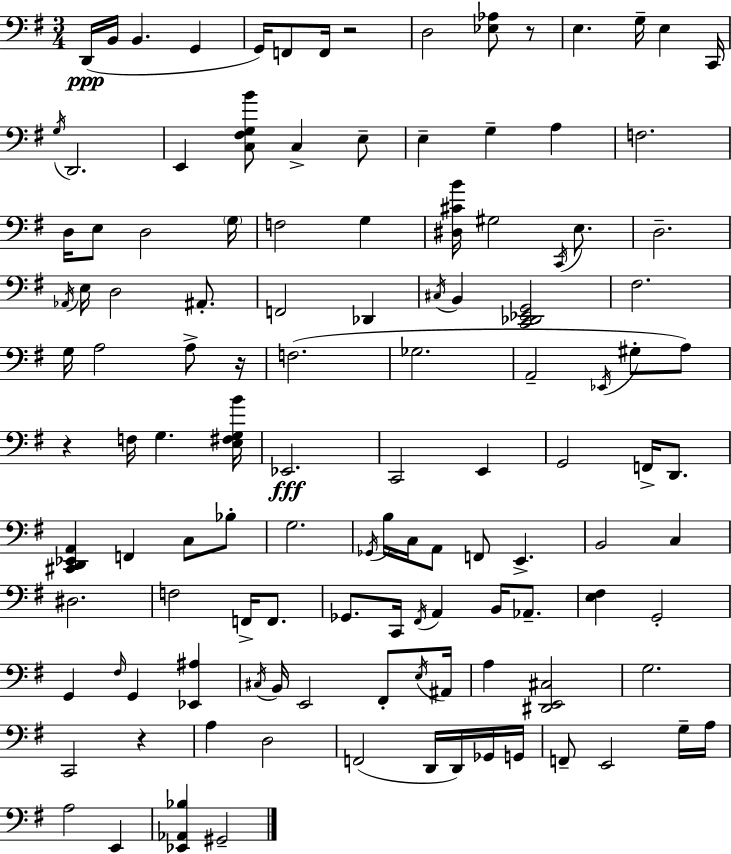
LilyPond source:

{
  \clef bass
  \numericTimeSignature
  \time 3/4
  \key g \major
  d,16(\ppp b,16 b,4. g,4 | g,16) f,8 f,16 r2 | d2 <ees aes>8 r8 | e4. g16-- e4 c,16 | \break \acciaccatura { g16 } d,2. | e,4 <c fis g b'>8 c4-> e8-- | e4-- g4-- a4 | f2. | \break d16 e8 d2 \parenthesize g16 | f2 g4 | <dis cis' b'>16 gis2 \acciaccatura { c,16 } e8. | d2.-- | \break \acciaccatura { aes,16 } e16 d2 ais,8.-. | f,2 des,4 | \acciaccatura { cis16 } b,4 <c, des, ees, g,>2 | fis2. | \break g16 a2 a8-> r16 | f2.( | ges2. | a,2-- \acciaccatura { ees,16 } gis8-. a8) | \break r4 f16 g4. <e fis g b'>16 | ees,2.\fff | c,2 e,4 | g,2 f,16-> d,8. | \break <cis, d, ees, a,>4 f,4 c8 bes8-. | g2. | \acciaccatura { ges,16 } b16 c16 a,8 f,8 e,4.-> | b,2 c4 | \break dis2. | f2 f,16-> f,8. | ges,8. c,16 \acciaccatura { fis,16 } a,4 b,16 aes,8.-- | <e fis>4 g,2-. | \break g,4 \grace { fis16 } g,4 <ees, ais>4 | \acciaccatura { cis16 } b,16 e,2 fis,8-. \acciaccatura { e16 } ais,16 | a4 <dis, e, cis>2 | g2. | \break c,2 r4 | a4 d2 | f,2( d,16 d,16) ges,16 g,16 | f,8-- e,2 g16-- a16 | \break a2 e,4 | <ees, aes, bes>4 gis,2-- | \bar "|."
}